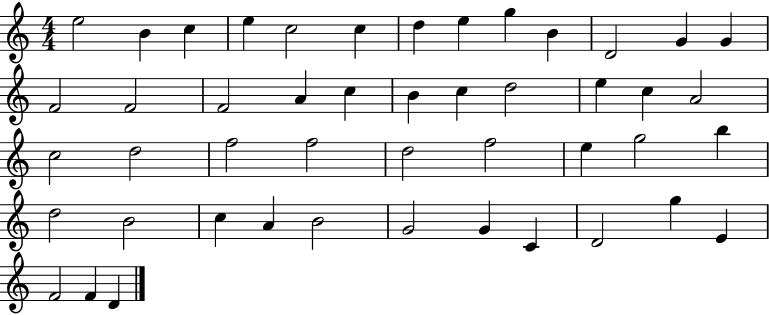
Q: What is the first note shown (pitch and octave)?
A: E5